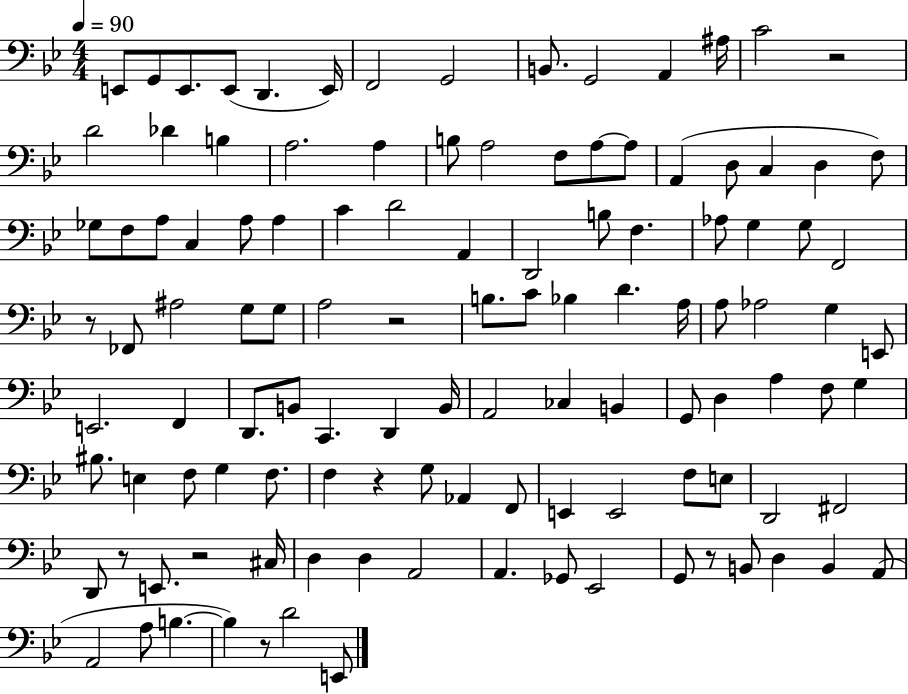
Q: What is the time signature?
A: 4/4